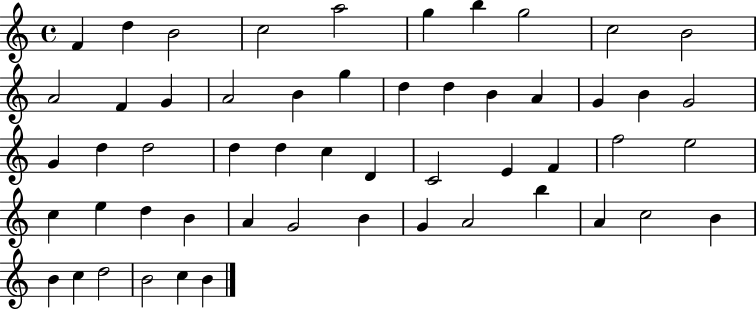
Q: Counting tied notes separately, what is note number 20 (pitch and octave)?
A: A4